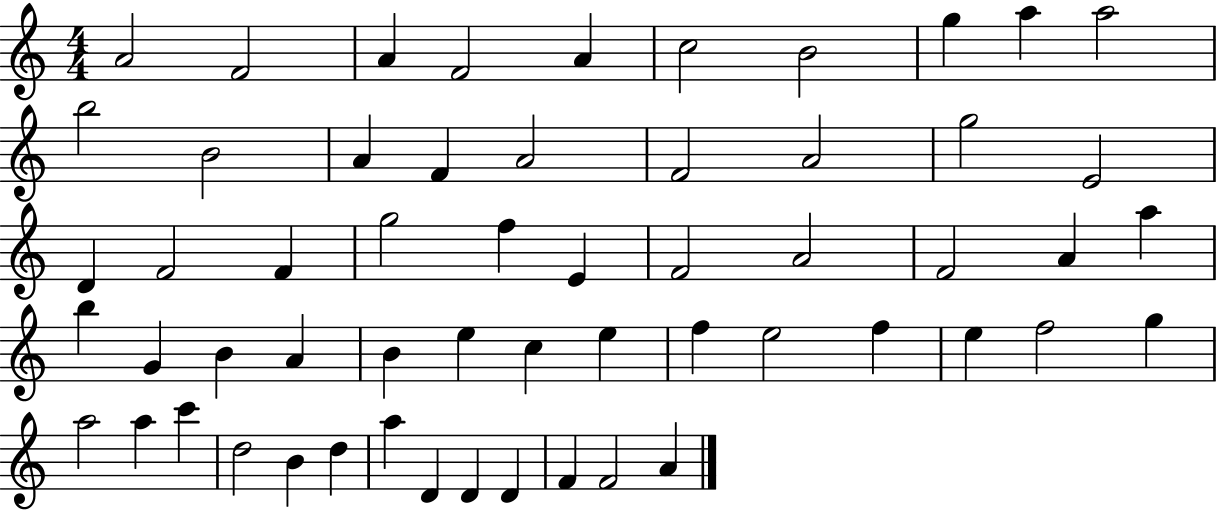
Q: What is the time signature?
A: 4/4